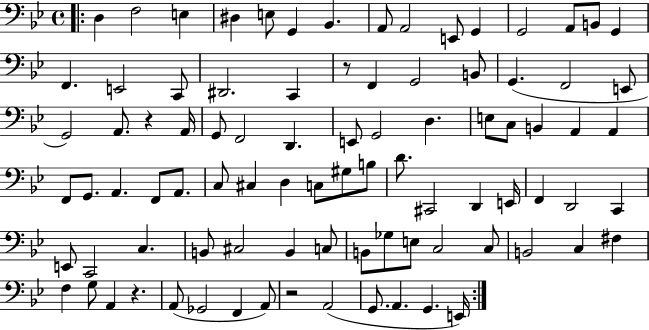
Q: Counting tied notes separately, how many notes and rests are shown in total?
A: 89